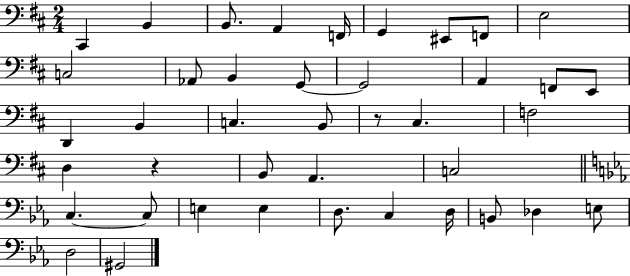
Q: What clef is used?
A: bass